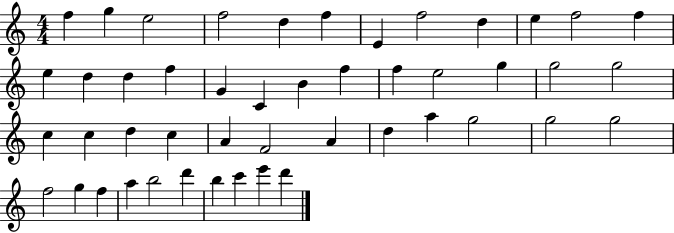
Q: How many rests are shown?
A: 0